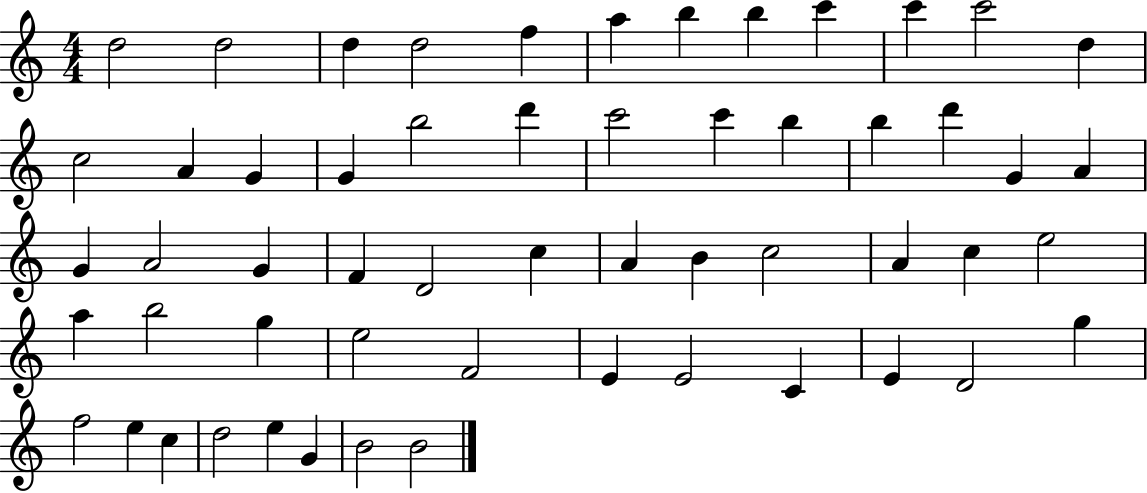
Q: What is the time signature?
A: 4/4